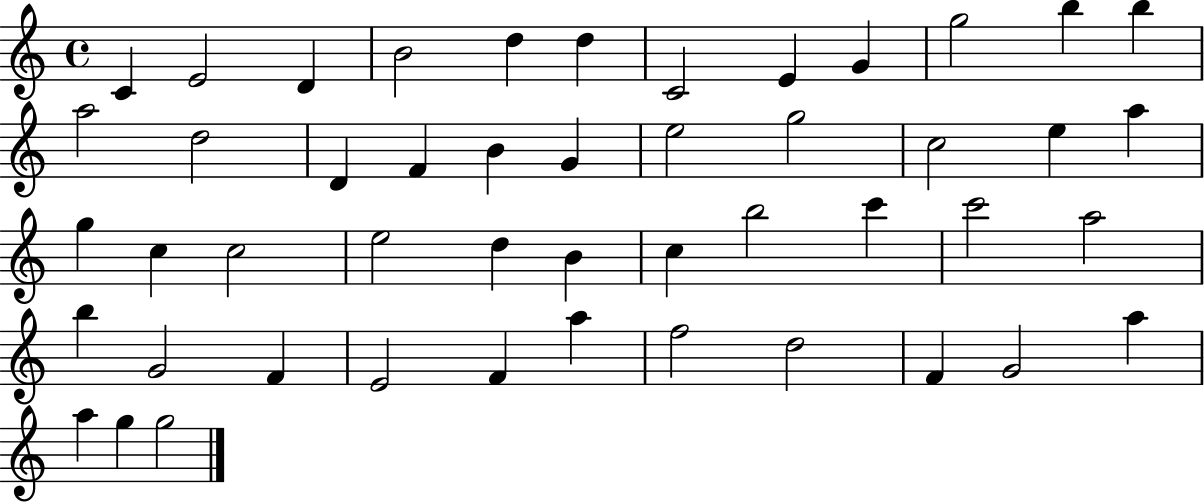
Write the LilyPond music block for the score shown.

{
  \clef treble
  \time 4/4
  \defaultTimeSignature
  \key c \major
  c'4 e'2 d'4 | b'2 d''4 d''4 | c'2 e'4 g'4 | g''2 b''4 b''4 | \break a''2 d''2 | d'4 f'4 b'4 g'4 | e''2 g''2 | c''2 e''4 a''4 | \break g''4 c''4 c''2 | e''2 d''4 b'4 | c''4 b''2 c'''4 | c'''2 a''2 | \break b''4 g'2 f'4 | e'2 f'4 a''4 | f''2 d''2 | f'4 g'2 a''4 | \break a''4 g''4 g''2 | \bar "|."
}